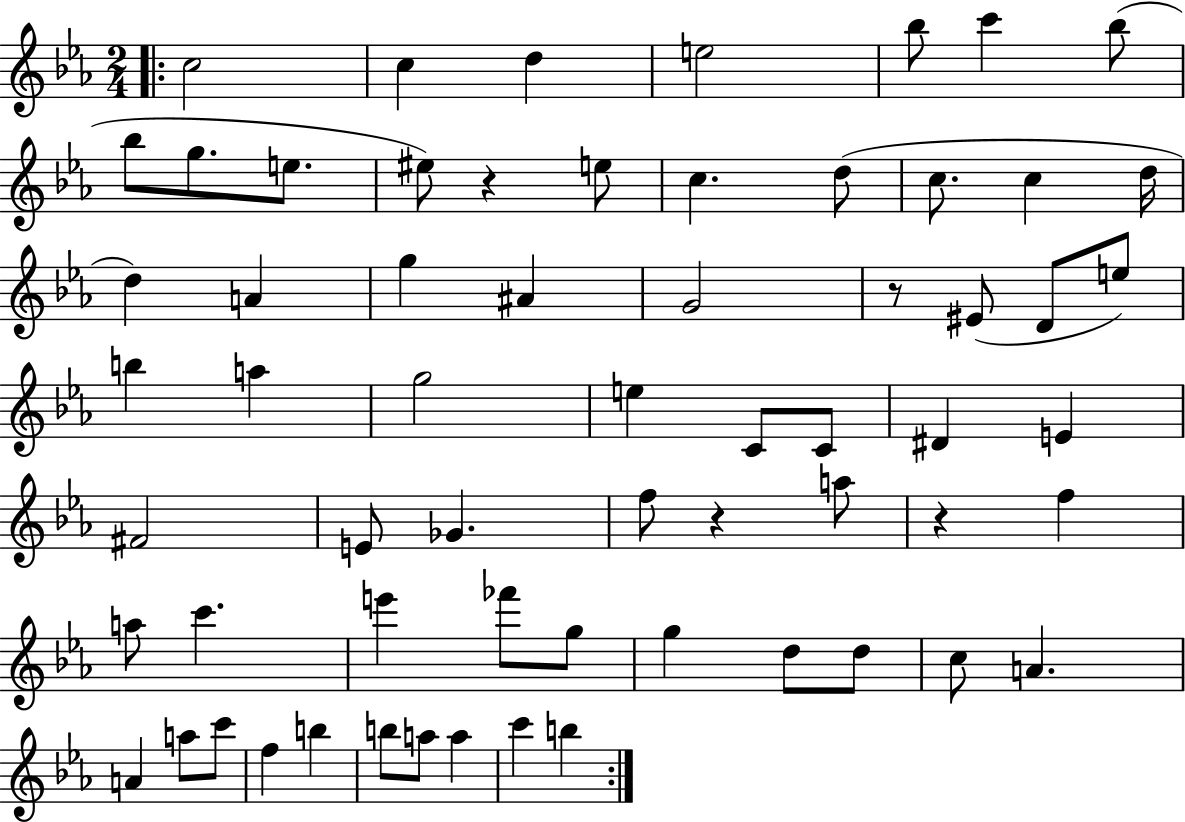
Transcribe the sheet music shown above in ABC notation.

X:1
T:
M:2/4
L:1/8
K:Eb
|: c4 | c2 d2 | =e4 | b c'2 (b |
b g3/2 =e3/2 | ^e) z2 =e | c3 (d | c3/2 c2 d/2 |
d2) =A2 | g2 ^A2 | G4 | z (^E D =e) |
=b2 =a2 | g4 | =e2 C C | ^D2 =E2 |
^F4 | =E _G3 | f z2 =a | z2 f2 |
=a c'3 | =e'2 _f' g | g2 d d | c =A3 |
=A2 =a c' | f2 =b2 | =b =a =a2 | c'2 =b2 :|